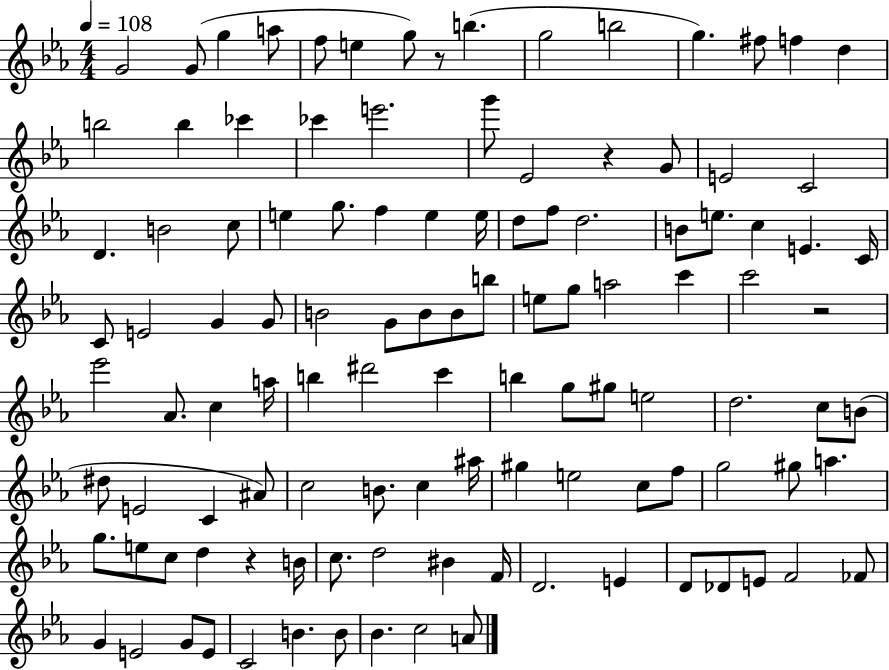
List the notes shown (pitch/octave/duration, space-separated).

G4/h G4/e G5/q A5/e F5/e E5/q G5/e R/e B5/q. G5/h B5/h G5/q. F#5/e F5/q D5/q B5/h B5/q Cb6/q Cb6/q E6/h. G6/e Eb4/h R/q G4/e E4/h C4/h D4/q. B4/h C5/e E5/q G5/e. F5/q E5/q E5/s D5/e F5/e D5/h. B4/e E5/e. C5/q E4/q. C4/s C4/e E4/h G4/q G4/e B4/h G4/e B4/e B4/e B5/e E5/e G5/e A5/h C6/q C6/h R/h Eb6/h Ab4/e. C5/q A5/s B5/q D#6/h C6/q B5/q G5/e G#5/e E5/h D5/h. C5/e B4/e D#5/e E4/h C4/q A#4/e C5/h B4/e. C5/q A#5/s G#5/q E5/h C5/e F5/e G5/h G#5/e A5/q. G5/e. E5/e C5/e D5/q R/q B4/s C5/e. D5/h B#4/q F4/s D4/h. E4/q D4/e Db4/e E4/e F4/h Fb4/e G4/q E4/h G4/e E4/e C4/h B4/q. B4/e Bb4/q. C5/h A4/e